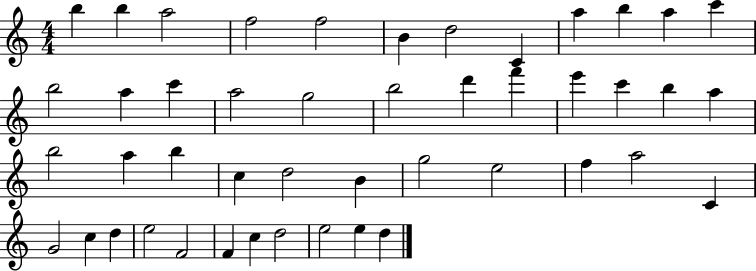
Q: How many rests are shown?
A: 0